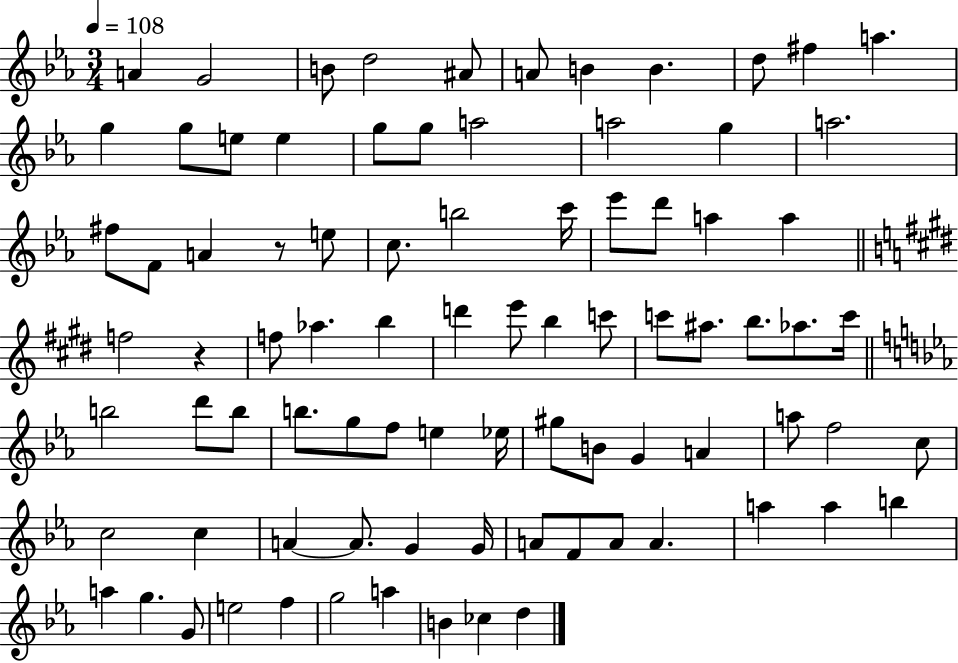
A4/q G4/h B4/e D5/h A#4/e A4/e B4/q B4/q. D5/e F#5/q A5/q. G5/q G5/e E5/e E5/q G5/e G5/e A5/h A5/h G5/q A5/h. F#5/e F4/e A4/q R/e E5/e C5/e. B5/h C6/s Eb6/e D6/e A5/q A5/q F5/h R/q F5/e Ab5/q. B5/q D6/q E6/e B5/q C6/e C6/e A#5/e. B5/e. Ab5/e. C6/s B5/h D6/e B5/e B5/e. G5/e F5/e E5/q Eb5/s G#5/e B4/e G4/q A4/q A5/e F5/h C5/e C5/h C5/q A4/q A4/e. G4/q G4/s A4/e F4/e A4/e A4/q. A5/q A5/q B5/q A5/q G5/q. G4/e E5/h F5/q G5/h A5/q B4/q Cb5/q D5/q